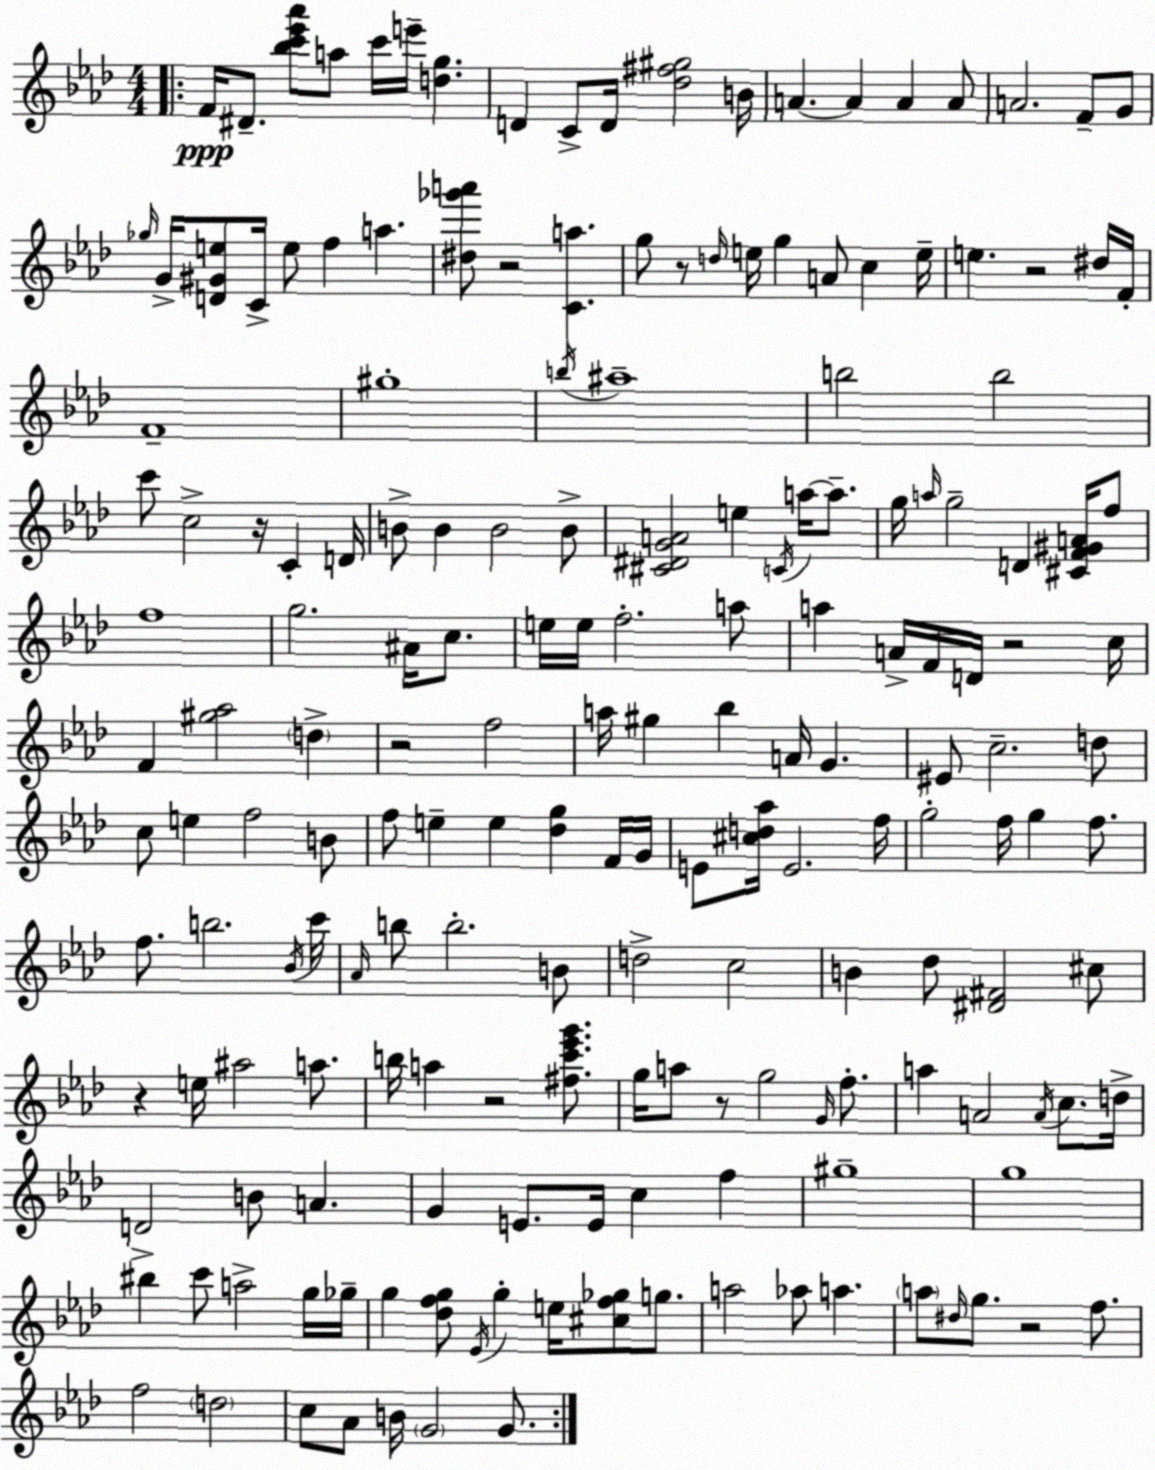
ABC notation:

X:1
T:
M:4/4
L:1/8
K:Ab
|: !ppp!F/2 !tenuto!^D3/2 [bc'e'a'] =a c'/2 !tenuto!=e'/2 [=dg]3 | =D2 !accent!C =D/2 [_d^f^g]4 =B/2 | =A3- =A2 =A2 =A | =A6 !tenuto!F G |
{_g/2} !accent!=G/2 [=D^G=e] !accent!C/2 =e f2 =a3 | [^d_g'=a'] z4 [C=a]3 | g z {=d/2} =e/2 g2 =A c2 !tenuto!=e/2 | =e3 z4 ^d/2 .F/2 |
!tenuto!F8 | .^g8 | {/=b/2} !tenuto!^a8 | =b4 =b4 |
c' !accent!c4 z/2 .C2 =D/2 | !accent!=B =B2 =B4 !accent!=B | [^C^DG=A]4 =e2 {/=C/2} =a/2- !tenuto!=a3/2 | g/2 {=a/2} !tenuto!g4 =D2 [^CF^G=A]/2 f |
f8 | g6 ^A/2 c3/2 | =e/2 =e/2 .f6 =a | =a2 !accent!=A/2 F/2 =D/2 z4 c/2 |
F2 [^ga]4 !accent!=d2 | z4 f4 | =a/2 ^g2 b2 =A/2 =G3 | ^E !tenuto!c6 =d |
c =e2 f4 =B | f !tenuto!=e2 =e2 [dg]2 F/2 G/2 | =E [^c=da]/2 =E6 f/2 | .g4 f/2 g2 f3/2 |
f3/2 =b6 {/_B/2} c'/2 | {A/2} =b .=b6 =B | !accent!=d4 c4 | =B2 d [^D^F]4 ^c |
z2 =e/2 ^a4 =a3/2 | =b/2 =a2 z4 [^fc'e'g']3/2 | g/2 =a z g4 {G/2} .f3/2 | =a2 =A4 {/=A/2} c3/2 !accent!=d/2 |
!accent!=D4 =B =A3 | G2 =E3/2 =E/2 c2 f2 | !tenuto!^g8 | g8 |
^b2 c' !accent!=a4 g/2 !tenuto!_g/2 | g2 [dfg] {/E/2} .g2 =e/2 [^cf_g] =g3/2 | =a4 _a =a3 | =a {^d/2} g3/2 z4 f3/2 |
f4 =d4 | c A =B/2 G4 G3/2 :|